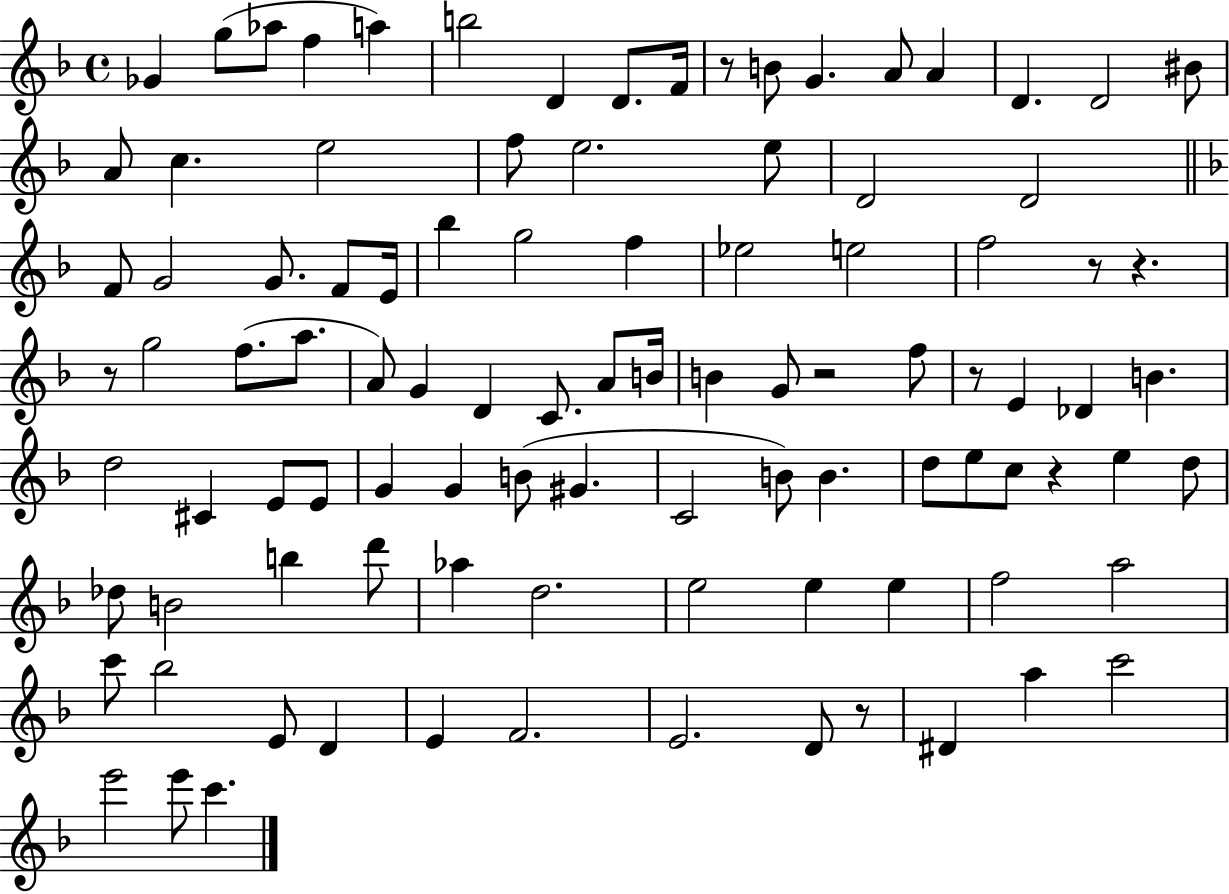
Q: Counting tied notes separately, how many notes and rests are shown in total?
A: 99